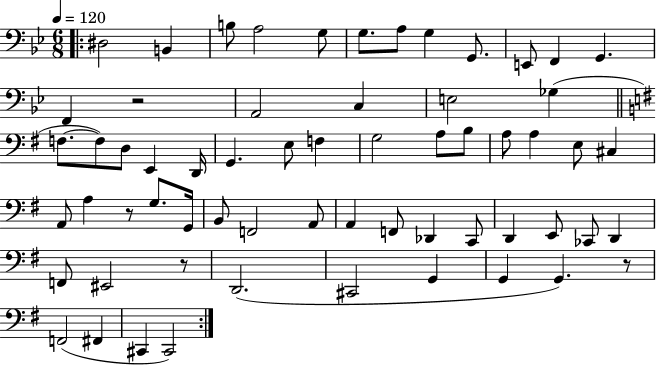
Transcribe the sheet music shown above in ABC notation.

X:1
T:
M:6/8
L:1/8
Q:1/4=120
K:Bb clef=bass
|: ^D,4 =B,,2 | =B, A,4 G, | G,3/2 A, G,2 G,,3/2 | =E,, F,,2 G,,3 |
F,,2 z4 | A,,4 C,2 | =E,4 (_G,2 ||
K:Em clef=bass
=F,3/2- =F,) D, E,,2 D,,/2 | G,,3 E, =F,2 | G,4 A, B, | A, A,2 E, ^C,2 |
A,, A,2 z G,3/2 G,,/2 | B,, =F,,4 A,, | A,,2 =F,, _D,,2 C,, | D,,2 E,, _C,, D,,2 |
=F,, ^E,,4 z | (D,,6 | ^C,,4 G,,2 | G,,2 G,,3) z |
(=F,,4 ^F,,2 | ^C,,2 ^C,,4) :|